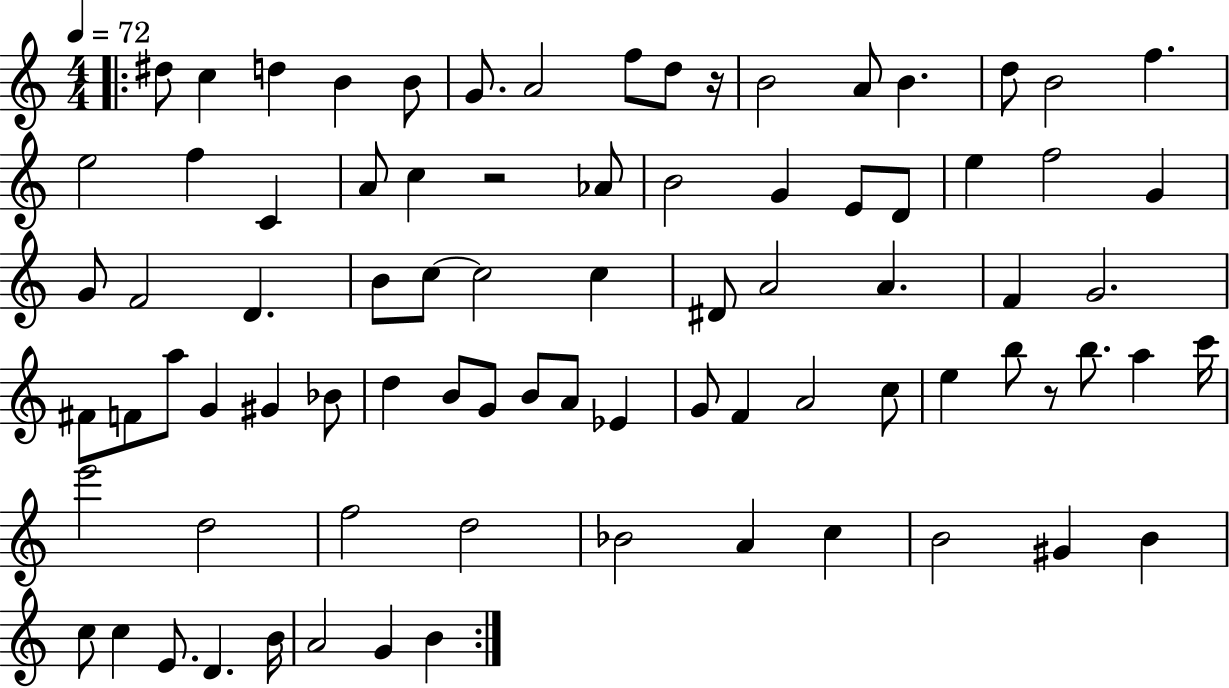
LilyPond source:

{
  \clef treble
  \numericTimeSignature
  \time 4/4
  \key c \major
  \tempo 4 = 72
  \repeat volta 2 { \bar ".|:" dis''8 c''4 d''4 b'4 b'8 | g'8. a'2 f''8 d''8 r16 | b'2 a'8 b'4. | d''8 b'2 f''4. | \break e''2 f''4 c'4 | a'8 c''4 r2 aes'8 | b'2 g'4 e'8 d'8 | e''4 f''2 g'4 | \break g'8 f'2 d'4. | b'8 c''8~ c''2 c''4 | dis'8 a'2 a'4. | f'4 g'2. | \break fis'8 f'8 a''8 g'4 gis'4 bes'8 | d''4 b'8 g'8 b'8 a'8 ees'4 | g'8 f'4 a'2 c''8 | e''4 b''8 r8 b''8. a''4 c'''16 | \break e'''2 d''2 | f''2 d''2 | bes'2 a'4 c''4 | b'2 gis'4 b'4 | \break c''8 c''4 e'8. d'4. b'16 | a'2 g'4 b'4 | }
}